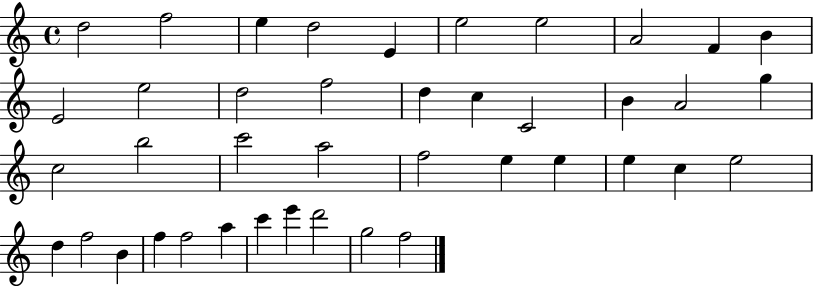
{
  \clef treble
  \time 4/4
  \defaultTimeSignature
  \key c \major
  d''2 f''2 | e''4 d''2 e'4 | e''2 e''2 | a'2 f'4 b'4 | \break e'2 e''2 | d''2 f''2 | d''4 c''4 c'2 | b'4 a'2 g''4 | \break c''2 b''2 | c'''2 a''2 | f''2 e''4 e''4 | e''4 c''4 e''2 | \break d''4 f''2 b'4 | f''4 f''2 a''4 | c'''4 e'''4 d'''2 | g''2 f''2 | \break \bar "|."
}